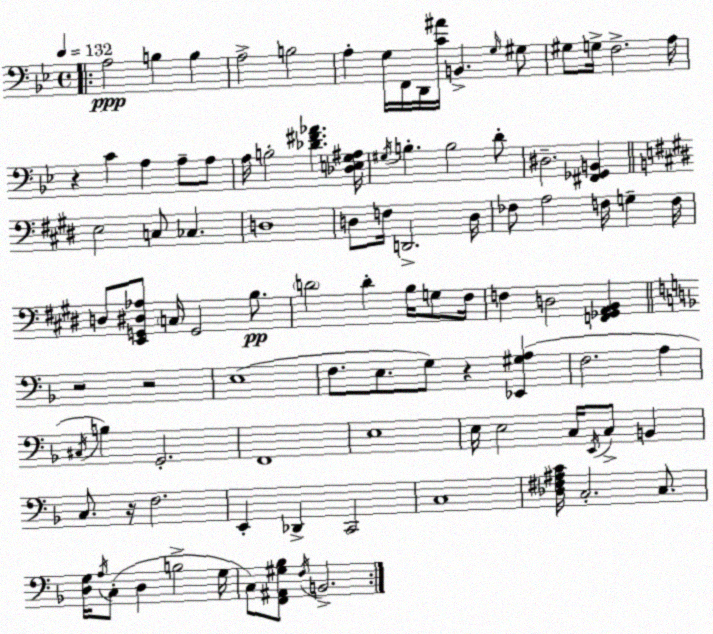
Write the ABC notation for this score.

X:1
T:
M:C
L:1/8
Q:1/4=132
K:Gm clef=bass
|: !ppp!A,4 =B,2 =B,2 | !accent!A,4 =B,4 | .A,2 G,/2 F,,/2 D,,/2 [C^A]/2 !accent!=B,,3 {G,/2} ^G, | ^G, !accent!=G,/2 !accent!F,6 A,/2 |
z2 C2 A,2 !tenuto!A, A, | A,/2 .=B,4 [_D^F_A]3 [_D,=E,G,^A,]/2 | {/^G,/2} .=B,3 =B,4 .D | !tenuto!^D,6 [^F,,_G,,=B,,]2 ||
K:E clef=bass
E,4 =C, _C,3 | =D,8 | =D, =F,/2 !accent!=D,,6 =D,/2 | _F, A,4 =F,/2 !tenuto!=G,2 =F,/2 |
=D, [E,,=G,,^D,_A,] =C,/2 =G,,4 !pp!B,3/2 | =D4 .=D2 B,/2 =G, F,/2 | =F,2 =D,4 [=F,,_G,,A,,B,,]2 ||
K:F clef=bass
z4 z4 | (E,8 | F,3/2 E,3/2 G,) z2 ([_E,,^G,A,]2 | F,6 A,2 |
{/^C,/2} =B,2) .G,,6 | F,,8 | E,8 | E,/2 E,4 C,/2 {/E,,/2} !accent!C, =B,,2 |
C,3/2 z/2 F,6 | .E,,2 !accent!_D,,2 C,,4 | C,8 | [_D,^F,^A,C]/2 .C,6 C,3/2 |
[D,G,]/2 {/A,/2} (.C, D,2 !accent!=B,4 G,/2 | C,) [F,,^A,,^G,B,] {/F,/2} !accent!=B,,6 :|